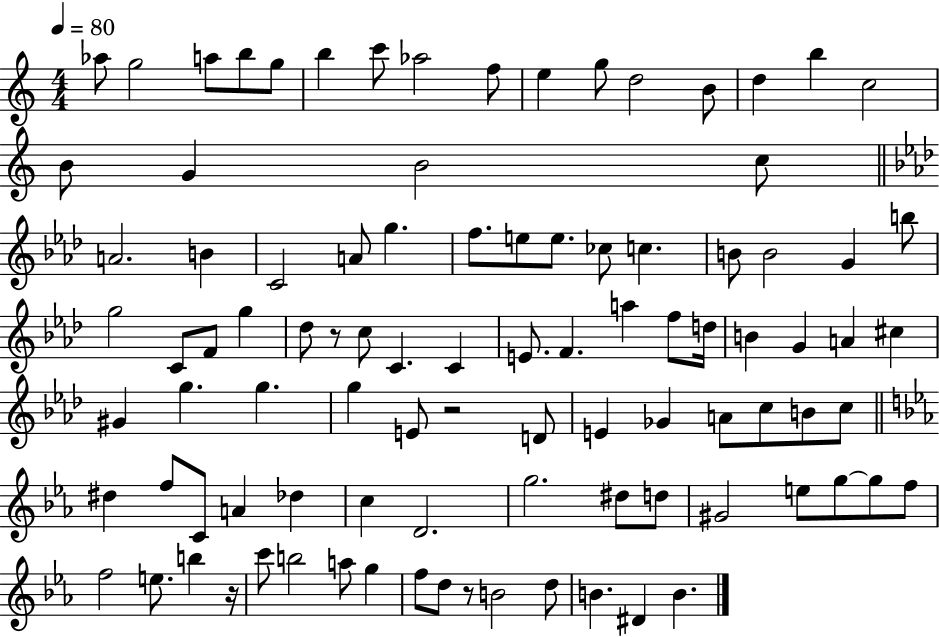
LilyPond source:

{
  \clef treble
  \numericTimeSignature
  \time 4/4
  \key c \major
  \tempo 4 = 80
  aes''8 g''2 a''8 b''8 g''8 | b''4 c'''8 aes''2 f''8 | e''4 g''8 d''2 b'8 | d''4 b''4 c''2 | \break b'8 g'4 b'2 c''8 | \bar "||" \break \key aes \major a'2. b'4 | c'2 a'8 g''4. | f''8. e''8 e''8. ces''8 c''4. | b'8 b'2 g'4 b''8 | \break g''2 c'8 f'8 g''4 | des''8 r8 c''8 c'4. c'4 | e'8. f'4. a''4 f''8 d''16 | b'4 g'4 a'4 cis''4 | \break gis'4 g''4. g''4. | g''4 e'8 r2 d'8 | e'4 ges'4 a'8 c''8 b'8 c''8 | \bar "||" \break \key c \minor dis''4 f''8 c'8 a'4 des''4 | c''4 d'2. | g''2. dis''8 d''8 | gis'2 e''8 g''8~ g''8 f''8 | \break f''2 e''8. b''4 r16 | c'''8 b''2 a''8 g''4 | f''8 d''8 r8 b'2 d''8 | b'4. dis'4 b'4. | \break \bar "|."
}